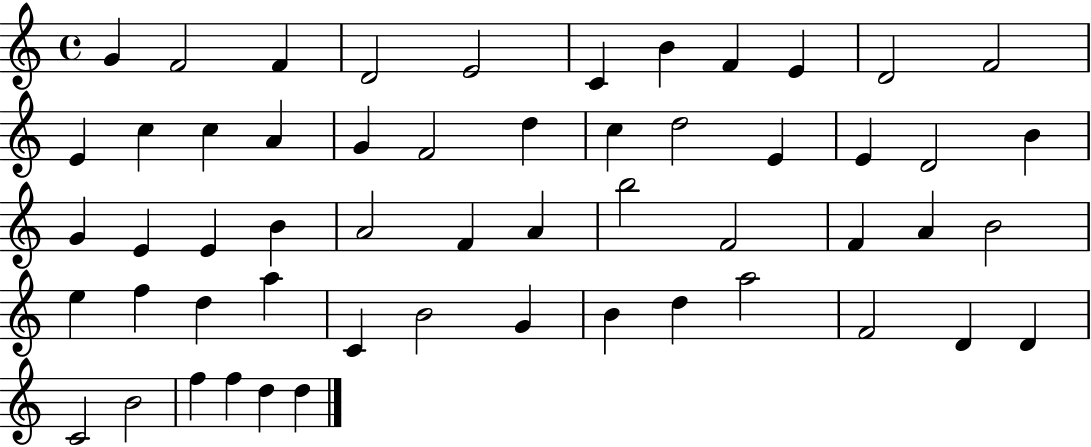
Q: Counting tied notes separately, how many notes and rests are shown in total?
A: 55